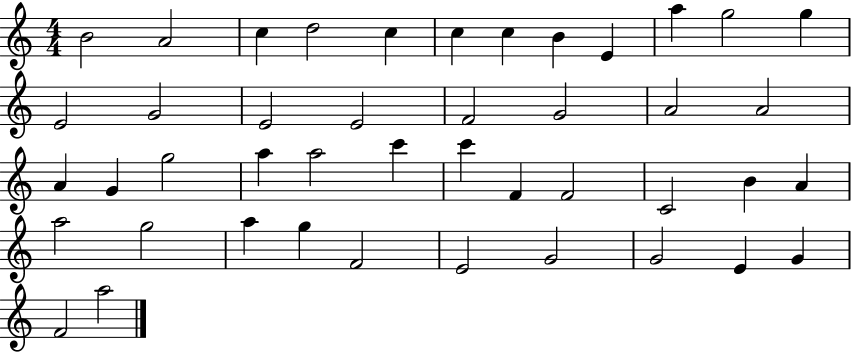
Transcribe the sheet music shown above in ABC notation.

X:1
T:
M:4/4
L:1/8
K:C
B4 A4 | c2 d4 c2 | c2 c2 B2 E2 | a2 g4 g2 |
E4 G4 | E4 E4 | F4 G4 | A4 A4 |
A2 G2 g4 | a2 a4 c'2 | c'2 F2 F4 | C4 B2 A2 |
a4 g4 | a2 g2 F4 | E4 G4 | G4 E2 G2 |
F4 a4 |]